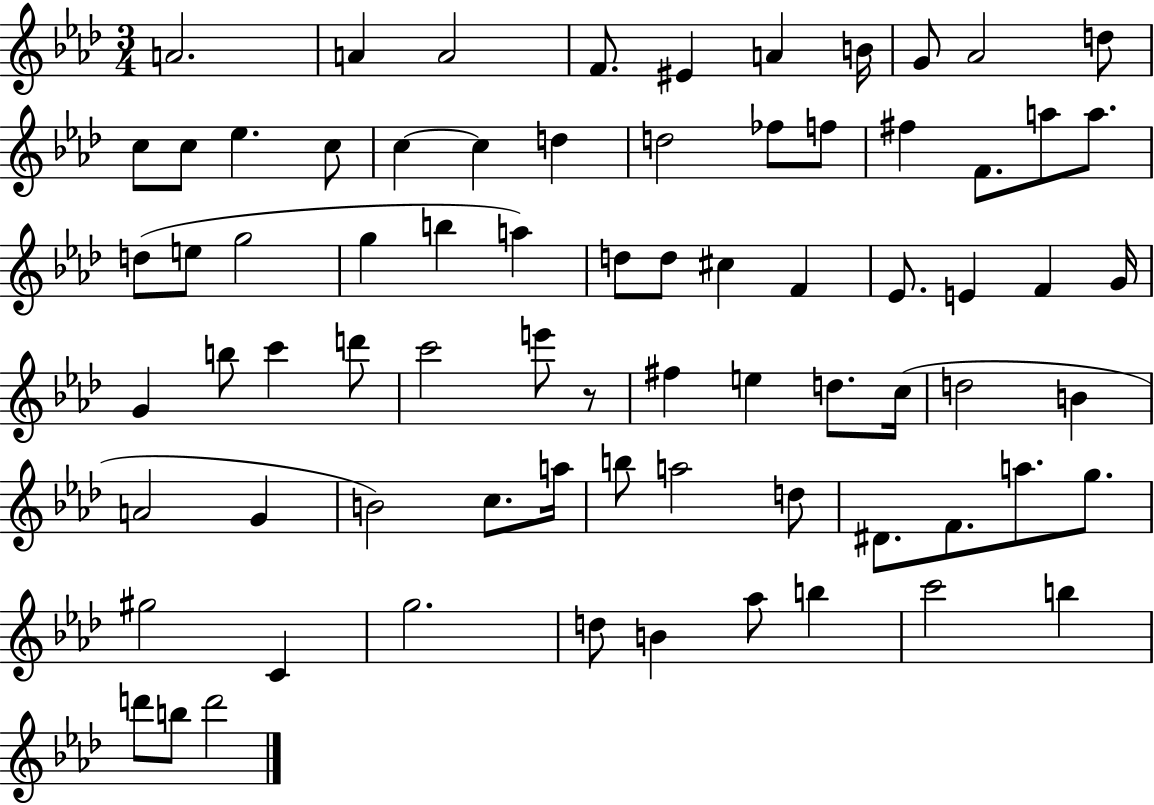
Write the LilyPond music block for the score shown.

{
  \clef treble
  \numericTimeSignature
  \time 3/4
  \key aes \major
  a'2. | a'4 a'2 | f'8. eis'4 a'4 b'16 | g'8 aes'2 d''8 | \break c''8 c''8 ees''4. c''8 | c''4~ c''4 d''4 | d''2 fes''8 f''8 | fis''4 f'8. a''8 a''8. | \break d''8( e''8 g''2 | g''4 b''4 a''4) | d''8 d''8 cis''4 f'4 | ees'8. e'4 f'4 g'16 | \break g'4 b''8 c'''4 d'''8 | c'''2 e'''8 r8 | fis''4 e''4 d''8. c''16( | d''2 b'4 | \break a'2 g'4 | b'2) c''8. a''16 | b''8 a''2 d''8 | dis'8. f'8. a''8. g''8. | \break gis''2 c'4 | g''2. | d''8 b'4 aes''8 b''4 | c'''2 b''4 | \break d'''8 b''8 d'''2 | \bar "|."
}